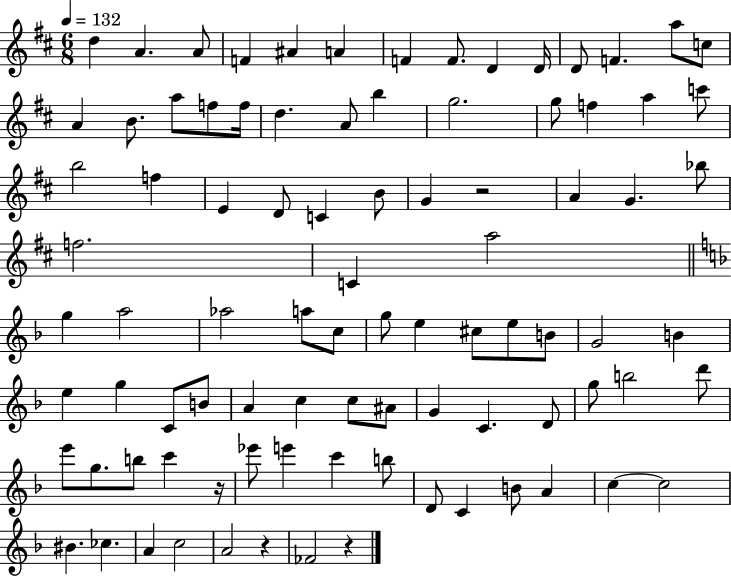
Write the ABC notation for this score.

X:1
T:
M:6/8
L:1/8
Q:1/4=132
K:D
d2 A3 A | =F2 ^A2 =A2 | =F2 =F3/2 D2 D/2 | D =F3 a =c |
A2 B3/2 a =f =f/2 | d3 A b2 | g6 | g =f2 a2 =c' |
b4 =f2 | E2 D =C2 B | G2 z4 | A2 G3 _b |
=f6 | =C2 a4 ||
K:F
g2 a4 | _a4 =a c | g e2 ^c e =B | G4 =B2 |
e2 g2 C =B | A2 c2 c ^A | G2 C3 D | g =b4 d' |
e' g3/2 =b c'2 z/2 | _e' =e'2 c'2 =b | D C2 =B A2 | c2- c4 |
^B3 _c3 | A2 c4 | A4 z2 | _F4 z2 |]